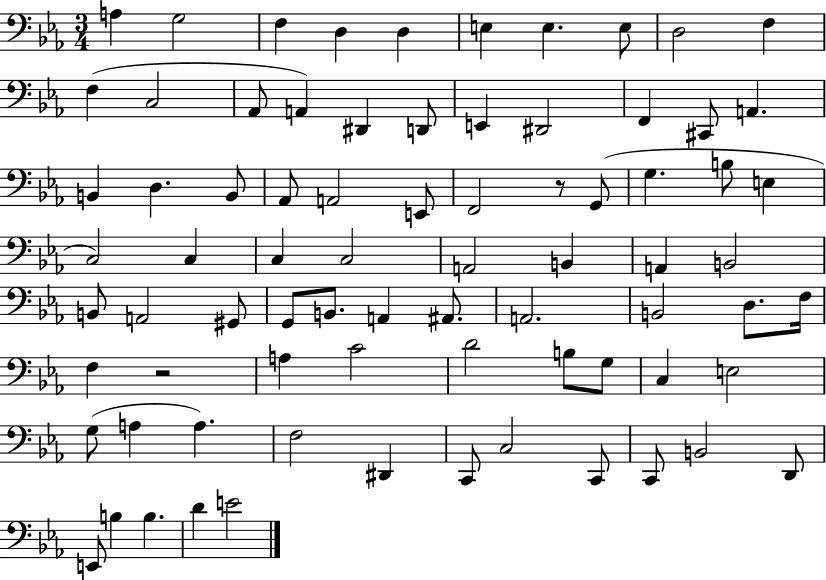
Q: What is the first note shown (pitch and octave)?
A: A3